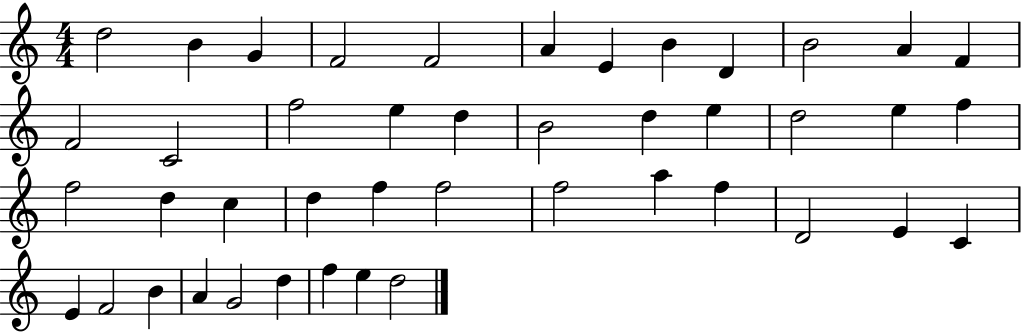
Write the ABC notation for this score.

X:1
T:
M:4/4
L:1/8
K:C
d4 B2 G2 | F4 F4 | A2 E2 B2 D2 | B4 A2 F2 |
F4 C4 | f4 e2 d2 | B4 d2 e2 | d4 e2 f2 |
f4 d2 c2 | d2 f2 f4 | f4 a2 f2 | D4 E2 C2 |
E2 F4 B2 | A2 G4 d2 | f2 e2 d4 |]